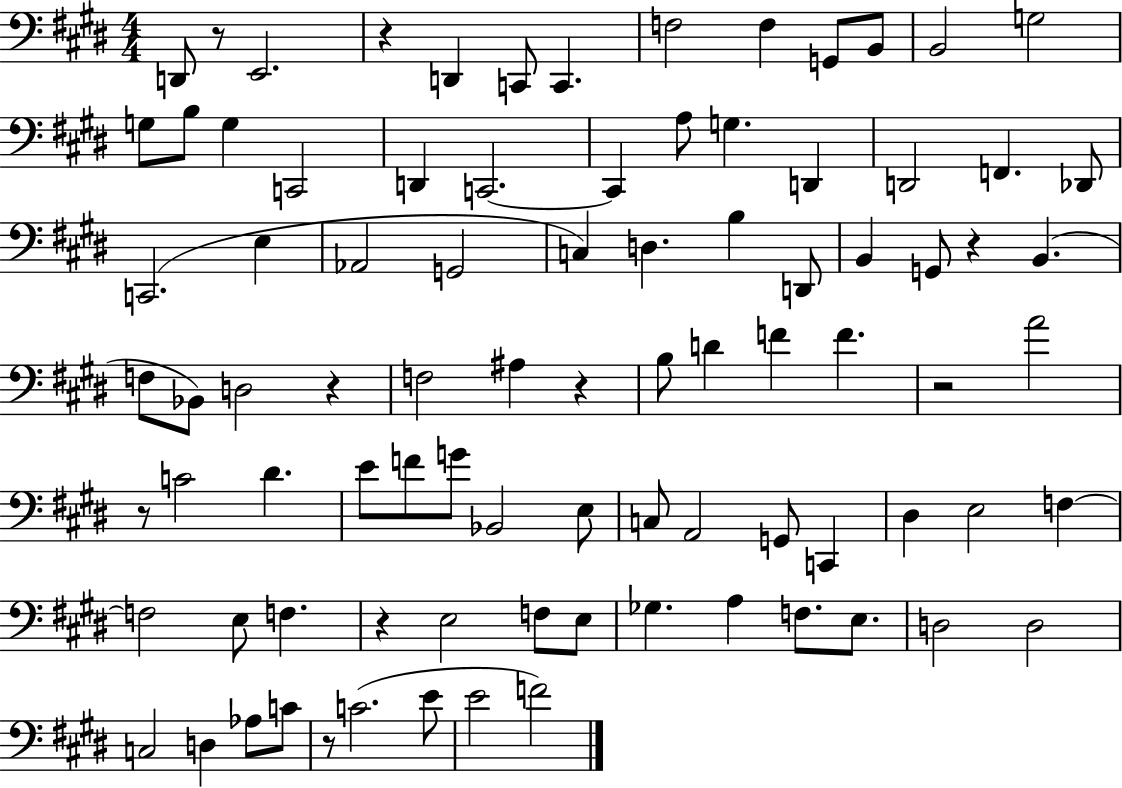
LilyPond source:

{
  \clef bass
  \numericTimeSignature
  \time 4/4
  \key e \major
  d,8 r8 e,2. | r4 d,4 c,8 c,4. | f2 f4 g,8 b,8 | b,2 g2 | \break g8 b8 g4 c,2 | d,4 c,2.~ | c,4 a8 g4. d,4 | d,2 f,4. des,8 | \break c,2.( e4 | aes,2 g,2 | c4) d4. b4 d,8 | b,4 g,8 r4 b,4.( | \break f8 bes,8) d2 r4 | f2 ais4 r4 | b8 d'4 f'4 f'4. | r2 a'2 | \break r8 c'2 dis'4. | e'8 f'8 g'8 bes,2 e8 | c8 a,2 g,8 c,4 | dis4 e2 f4~ | \break f2 e8 f4. | r4 e2 f8 e8 | ges4. a4 f8. e8. | d2 d2 | \break c2 d4 aes8 c'8 | r8 c'2.( e'8 | e'2 f'2) | \bar "|."
}